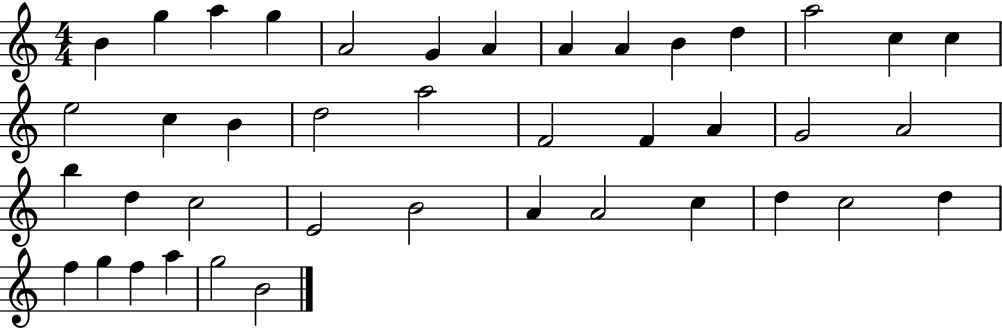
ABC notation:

X:1
T:
M:4/4
L:1/8
K:C
B2 g2 a2 g2 | A4 G2 A2 | A2 A2 B2 d2 | a4 c2 c2 |
e4 c2 B2 | d4 a4 | F4 F2 A2 | G4 A4 |
b2 d2 c4 | E4 B4 | A2 A4 c2 | d2 c4 d2 |
f2 g2 f2 a2 | g4 B4 |]